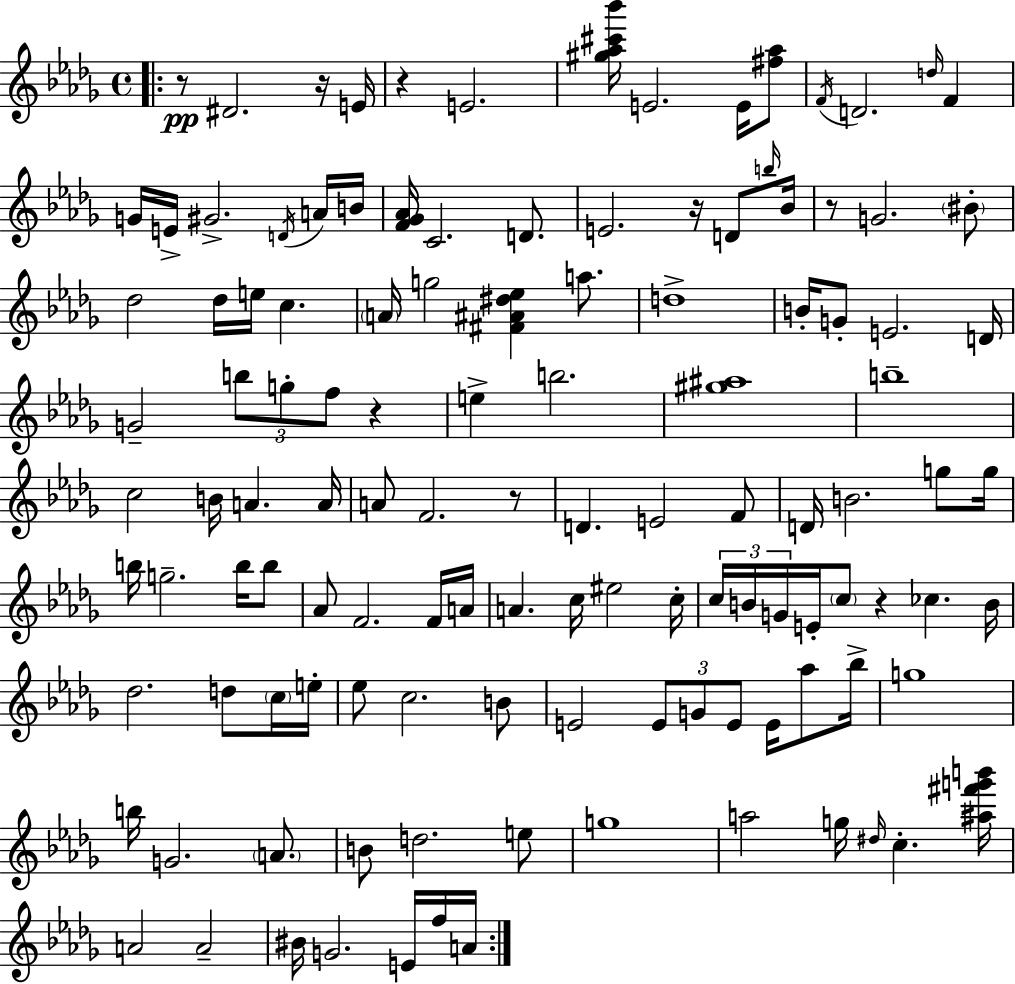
{
  \clef treble
  \time 4/4
  \defaultTimeSignature
  \key bes \minor
  \repeat volta 2 { \bar ".|:" r8\pp dis'2. r16 e'16 | r4 e'2. | <gis'' aes'' cis''' bes'''>16 e'2. e'16 <fis'' aes''>8 | \acciaccatura { f'16 } d'2. \grace { d''16 } f'4 | \break g'16 e'16-> gis'2.-> \acciaccatura { d'16 } a'16 b'16 | <f' ges' aes'>16 c'2. d'8. | e'2. r16 d'8 \grace { b''16 } bes'16 | r8 g'2. \parenthesize bis'8-. | \break des''2 des''16 e''16 c''4. | \parenthesize a'16 g''2 <fis' ais' dis'' ees''>4 a''8. | d''1-> | b'16-. g'8-. e'2. d'16 | \break g'2-- \tuplet 3/2 { b''8 g''8-. f''8 } r4 | e''4-> b''2. | <gis'' ais''>1 | b''1-- | \break c''2 b'16 a'4. a'16 | a'8 f'2. r8 | d'4. e'2 f'8 | d'16 b'2. g''8 g''16 | \break b''16 g''2.-- b''16 b''8 | aes'8 f'2. f'16 a'16 | a'4. c''16 eis''2 c''16-. | \tuplet 3/2 { c''16 b'16 g'16 } e'16-. \parenthesize c''8 r4 ces''4. b'16 | \break des''2. d''8 \parenthesize c''16 e''16-. | ees''8 c''2. b'8 | e'2 \tuplet 3/2 { e'8 g'8 e'8 } e'16 aes''8 bes''16-> | g''1 | \break b''16 g'2. \parenthesize a'8. | b'8 d''2. e''8 | g''1 | a''2 g''16 \grace { dis''16 } c''4.-. <ais'' fis''' g''' b'''>16 | \break a'2 a'2-- | bis'16 g'2. e'16 f''16 a'16 | }
}